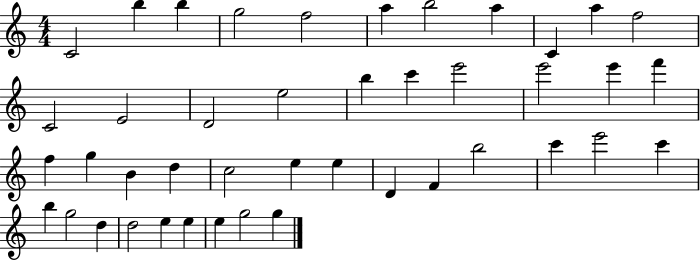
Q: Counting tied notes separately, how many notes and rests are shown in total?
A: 43